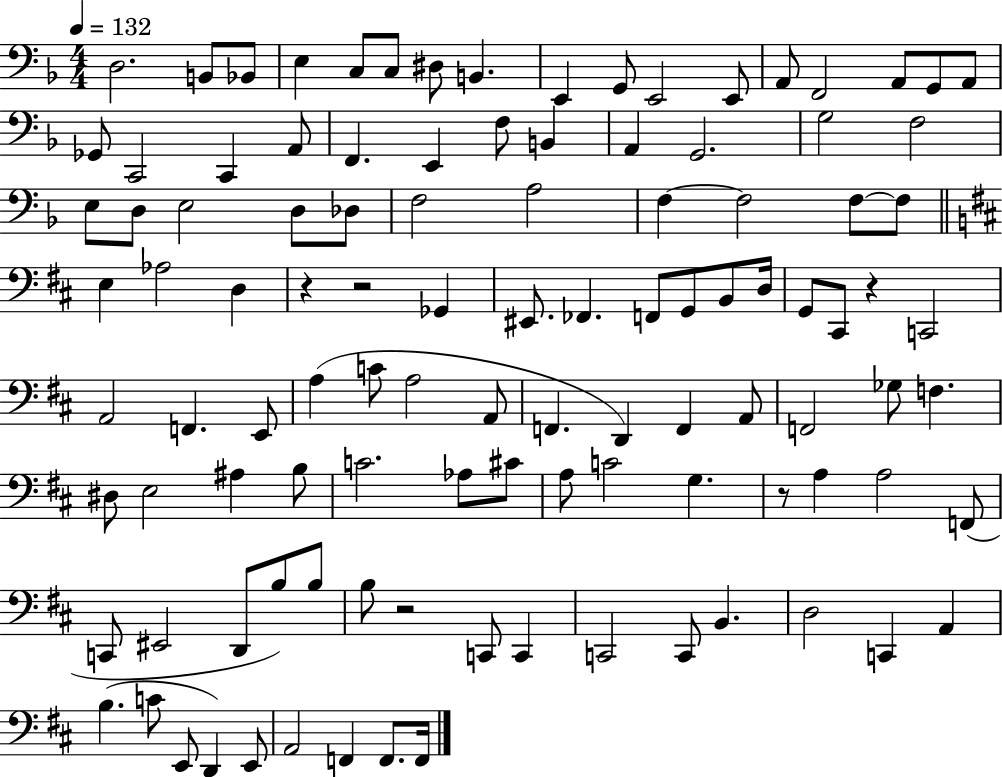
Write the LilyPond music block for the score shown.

{
  \clef bass
  \numericTimeSignature
  \time 4/4
  \key f \major
  \tempo 4 = 132
  d2. b,8 bes,8 | e4 c8 c8 dis8 b,4. | e,4 g,8 e,2 e,8 | a,8 f,2 a,8 g,8 a,8 | \break ges,8 c,2 c,4 a,8 | f,4. e,4 f8 b,4 | a,4 g,2. | g2 f2 | \break e8 d8 e2 d8 des8 | f2 a2 | f4~ f2 f8~ f8 | \bar "||" \break \key b \minor e4 aes2 d4 | r4 r2 ges,4 | eis,8. fes,4. f,8 g,8 b,8 d16 | g,8 cis,8 r4 c,2 | \break a,2 f,4. e,8 | a4( c'8 a2 a,8 | f,4. d,4) f,4 a,8 | f,2 ges8 f4. | \break dis8 e2 ais4 b8 | c'2. aes8 cis'8 | a8 c'2 g4. | r8 a4 a2 f,8( | \break c,8 eis,2 d,8 b8) b8 | b8 r2 c,8 c,4 | c,2 c,8 b,4. | d2 c,4 a,4 | \break b4.( c'8 e,8 d,4) e,8 | a,2 f,4 f,8. f,16 | \bar "|."
}